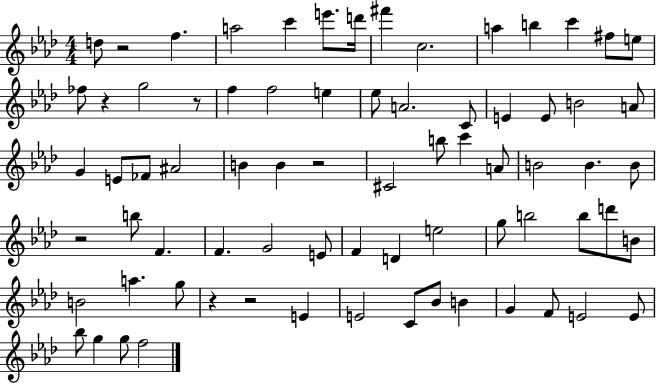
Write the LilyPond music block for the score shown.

{
  \clef treble
  \numericTimeSignature
  \time 4/4
  \key aes \major
  d''8 r2 f''4. | a''2 c'''4 e'''8. d'''16 | fis'''4 c''2. | a''4 b''4 c'''4 fis''8 e''8 | \break fes''8 r4 g''2 r8 | f''4 f''2 e''4 | ees''8 a'2. c'8 | e'4 e'8 b'2 a'8 | \break g'4 e'8 fes'8 ais'2 | b'4 b'4 r2 | cis'2 b''8 c'''4 a'8 | b'2 b'4. b'8 | \break r2 b''8 f'4. | f'4. g'2 e'8 | f'4 d'4 e''2 | g''8 b''2 b''8 d'''8 b'8 | \break b'2 a''4. g''8 | r4 r2 e'4 | e'2 c'8 bes'8 b'4 | g'4 f'8 e'2 e'8 | \break bes''8 g''4 g''8 f''2 | \bar "|."
}